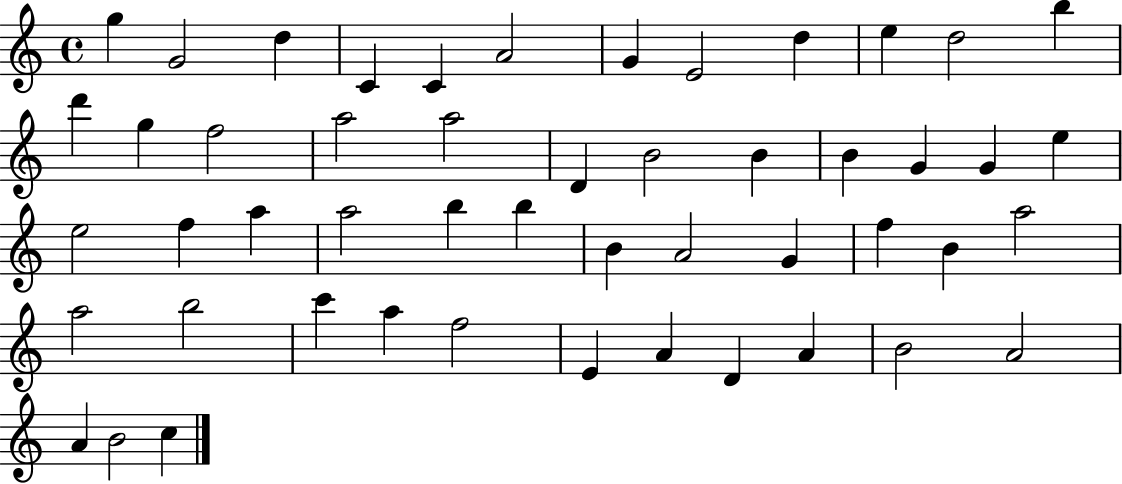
G5/q G4/h D5/q C4/q C4/q A4/h G4/q E4/h D5/q E5/q D5/h B5/q D6/q G5/q F5/h A5/h A5/h D4/q B4/h B4/q B4/q G4/q G4/q E5/q E5/h F5/q A5/q A5/h B5/q B5/q B4/q A4/h G4/q F5/q B4/q A5/h A5/h B5/h C6/q A5/q F5/h E4/q A4/q D4/q A4/q B4/h A4/h A4/q B4/h C5/q